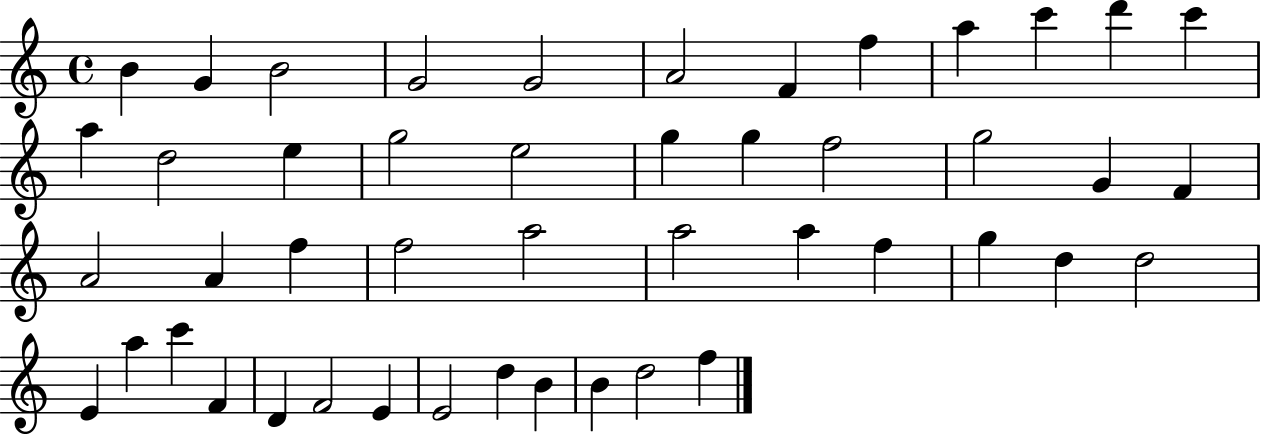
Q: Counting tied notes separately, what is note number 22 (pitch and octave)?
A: G4